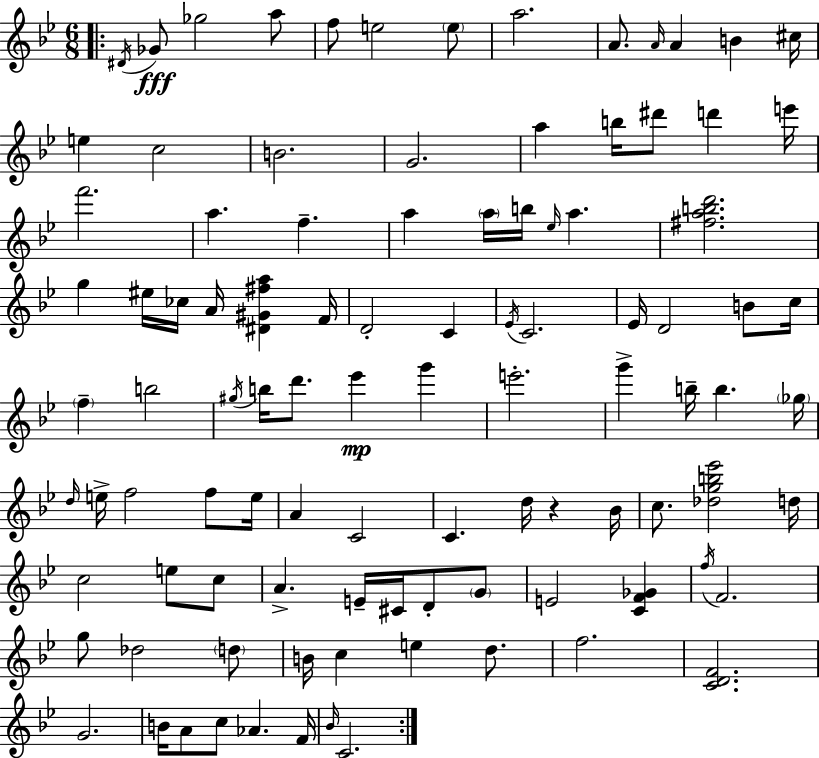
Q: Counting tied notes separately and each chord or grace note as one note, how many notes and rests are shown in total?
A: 100